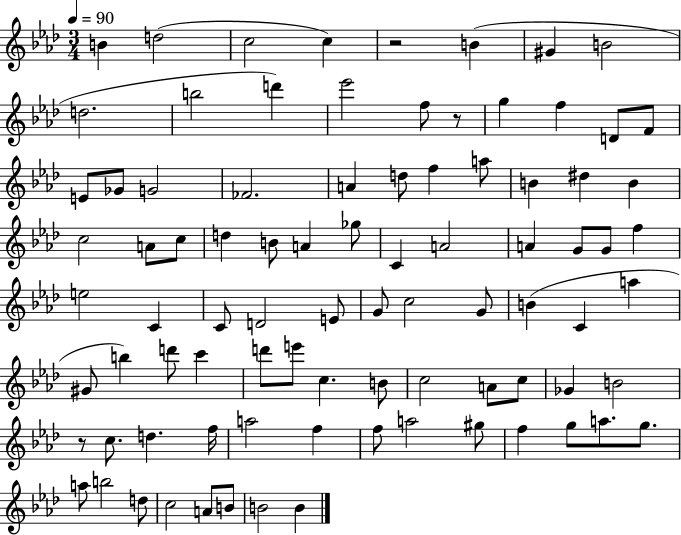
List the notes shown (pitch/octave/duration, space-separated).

B4/q D5/h C5/h C5/q R/h B4/q G#4/q B4/h D5/h. B5/h D6/q Eb6/h F5/e R/e G5/q F5/q D4/e F4/e E4/e Gb4/e G4/h Fb4/h. A4/q D5/e F5/q A5/e B4/q D#5/q B4/q C5/h A4/e C5/e D5/q B4/e A4/q Gb5/e C4/q A4/h A4/q G4/e G4/e F5/q E5/h C4/q C4/e D4/h E4/e G4/e C5/h G4/e B4/q C4/q A5/q G#4/e B5/q D6/e C6/q D6/e E6/e C5/q. B4/e C5/h A4/e C5/e Gb4/q B4/h R/e C5/e. D5/q. F5/s A5/h F5/q F5/e A5/h G#5/e F5/q G5/e A5/e. G5/e. A5/e B5/h D5/e C5/h A4/e B4/e B4/h B4/q